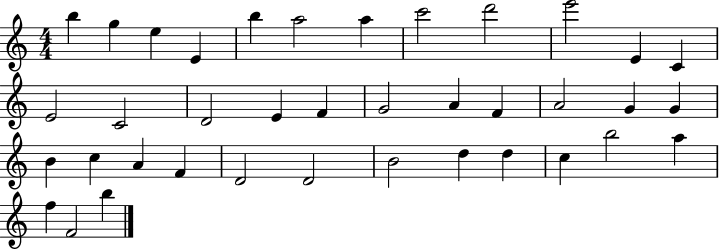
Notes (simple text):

B5/q G5/q E5/q E4/q B5/q A5/h A5/q C6/h D6/h E6/h E4/q C4/q E4/h C4/h D4/h E4/q F4/q G4/h A4/q F4/q A4/h G4/q G4/q B4/q C5/q A4/q F4/q D4/h D4/h B4/h D5/q D5/q C5/q B5/h A5/q F5/q F4/h B5/q